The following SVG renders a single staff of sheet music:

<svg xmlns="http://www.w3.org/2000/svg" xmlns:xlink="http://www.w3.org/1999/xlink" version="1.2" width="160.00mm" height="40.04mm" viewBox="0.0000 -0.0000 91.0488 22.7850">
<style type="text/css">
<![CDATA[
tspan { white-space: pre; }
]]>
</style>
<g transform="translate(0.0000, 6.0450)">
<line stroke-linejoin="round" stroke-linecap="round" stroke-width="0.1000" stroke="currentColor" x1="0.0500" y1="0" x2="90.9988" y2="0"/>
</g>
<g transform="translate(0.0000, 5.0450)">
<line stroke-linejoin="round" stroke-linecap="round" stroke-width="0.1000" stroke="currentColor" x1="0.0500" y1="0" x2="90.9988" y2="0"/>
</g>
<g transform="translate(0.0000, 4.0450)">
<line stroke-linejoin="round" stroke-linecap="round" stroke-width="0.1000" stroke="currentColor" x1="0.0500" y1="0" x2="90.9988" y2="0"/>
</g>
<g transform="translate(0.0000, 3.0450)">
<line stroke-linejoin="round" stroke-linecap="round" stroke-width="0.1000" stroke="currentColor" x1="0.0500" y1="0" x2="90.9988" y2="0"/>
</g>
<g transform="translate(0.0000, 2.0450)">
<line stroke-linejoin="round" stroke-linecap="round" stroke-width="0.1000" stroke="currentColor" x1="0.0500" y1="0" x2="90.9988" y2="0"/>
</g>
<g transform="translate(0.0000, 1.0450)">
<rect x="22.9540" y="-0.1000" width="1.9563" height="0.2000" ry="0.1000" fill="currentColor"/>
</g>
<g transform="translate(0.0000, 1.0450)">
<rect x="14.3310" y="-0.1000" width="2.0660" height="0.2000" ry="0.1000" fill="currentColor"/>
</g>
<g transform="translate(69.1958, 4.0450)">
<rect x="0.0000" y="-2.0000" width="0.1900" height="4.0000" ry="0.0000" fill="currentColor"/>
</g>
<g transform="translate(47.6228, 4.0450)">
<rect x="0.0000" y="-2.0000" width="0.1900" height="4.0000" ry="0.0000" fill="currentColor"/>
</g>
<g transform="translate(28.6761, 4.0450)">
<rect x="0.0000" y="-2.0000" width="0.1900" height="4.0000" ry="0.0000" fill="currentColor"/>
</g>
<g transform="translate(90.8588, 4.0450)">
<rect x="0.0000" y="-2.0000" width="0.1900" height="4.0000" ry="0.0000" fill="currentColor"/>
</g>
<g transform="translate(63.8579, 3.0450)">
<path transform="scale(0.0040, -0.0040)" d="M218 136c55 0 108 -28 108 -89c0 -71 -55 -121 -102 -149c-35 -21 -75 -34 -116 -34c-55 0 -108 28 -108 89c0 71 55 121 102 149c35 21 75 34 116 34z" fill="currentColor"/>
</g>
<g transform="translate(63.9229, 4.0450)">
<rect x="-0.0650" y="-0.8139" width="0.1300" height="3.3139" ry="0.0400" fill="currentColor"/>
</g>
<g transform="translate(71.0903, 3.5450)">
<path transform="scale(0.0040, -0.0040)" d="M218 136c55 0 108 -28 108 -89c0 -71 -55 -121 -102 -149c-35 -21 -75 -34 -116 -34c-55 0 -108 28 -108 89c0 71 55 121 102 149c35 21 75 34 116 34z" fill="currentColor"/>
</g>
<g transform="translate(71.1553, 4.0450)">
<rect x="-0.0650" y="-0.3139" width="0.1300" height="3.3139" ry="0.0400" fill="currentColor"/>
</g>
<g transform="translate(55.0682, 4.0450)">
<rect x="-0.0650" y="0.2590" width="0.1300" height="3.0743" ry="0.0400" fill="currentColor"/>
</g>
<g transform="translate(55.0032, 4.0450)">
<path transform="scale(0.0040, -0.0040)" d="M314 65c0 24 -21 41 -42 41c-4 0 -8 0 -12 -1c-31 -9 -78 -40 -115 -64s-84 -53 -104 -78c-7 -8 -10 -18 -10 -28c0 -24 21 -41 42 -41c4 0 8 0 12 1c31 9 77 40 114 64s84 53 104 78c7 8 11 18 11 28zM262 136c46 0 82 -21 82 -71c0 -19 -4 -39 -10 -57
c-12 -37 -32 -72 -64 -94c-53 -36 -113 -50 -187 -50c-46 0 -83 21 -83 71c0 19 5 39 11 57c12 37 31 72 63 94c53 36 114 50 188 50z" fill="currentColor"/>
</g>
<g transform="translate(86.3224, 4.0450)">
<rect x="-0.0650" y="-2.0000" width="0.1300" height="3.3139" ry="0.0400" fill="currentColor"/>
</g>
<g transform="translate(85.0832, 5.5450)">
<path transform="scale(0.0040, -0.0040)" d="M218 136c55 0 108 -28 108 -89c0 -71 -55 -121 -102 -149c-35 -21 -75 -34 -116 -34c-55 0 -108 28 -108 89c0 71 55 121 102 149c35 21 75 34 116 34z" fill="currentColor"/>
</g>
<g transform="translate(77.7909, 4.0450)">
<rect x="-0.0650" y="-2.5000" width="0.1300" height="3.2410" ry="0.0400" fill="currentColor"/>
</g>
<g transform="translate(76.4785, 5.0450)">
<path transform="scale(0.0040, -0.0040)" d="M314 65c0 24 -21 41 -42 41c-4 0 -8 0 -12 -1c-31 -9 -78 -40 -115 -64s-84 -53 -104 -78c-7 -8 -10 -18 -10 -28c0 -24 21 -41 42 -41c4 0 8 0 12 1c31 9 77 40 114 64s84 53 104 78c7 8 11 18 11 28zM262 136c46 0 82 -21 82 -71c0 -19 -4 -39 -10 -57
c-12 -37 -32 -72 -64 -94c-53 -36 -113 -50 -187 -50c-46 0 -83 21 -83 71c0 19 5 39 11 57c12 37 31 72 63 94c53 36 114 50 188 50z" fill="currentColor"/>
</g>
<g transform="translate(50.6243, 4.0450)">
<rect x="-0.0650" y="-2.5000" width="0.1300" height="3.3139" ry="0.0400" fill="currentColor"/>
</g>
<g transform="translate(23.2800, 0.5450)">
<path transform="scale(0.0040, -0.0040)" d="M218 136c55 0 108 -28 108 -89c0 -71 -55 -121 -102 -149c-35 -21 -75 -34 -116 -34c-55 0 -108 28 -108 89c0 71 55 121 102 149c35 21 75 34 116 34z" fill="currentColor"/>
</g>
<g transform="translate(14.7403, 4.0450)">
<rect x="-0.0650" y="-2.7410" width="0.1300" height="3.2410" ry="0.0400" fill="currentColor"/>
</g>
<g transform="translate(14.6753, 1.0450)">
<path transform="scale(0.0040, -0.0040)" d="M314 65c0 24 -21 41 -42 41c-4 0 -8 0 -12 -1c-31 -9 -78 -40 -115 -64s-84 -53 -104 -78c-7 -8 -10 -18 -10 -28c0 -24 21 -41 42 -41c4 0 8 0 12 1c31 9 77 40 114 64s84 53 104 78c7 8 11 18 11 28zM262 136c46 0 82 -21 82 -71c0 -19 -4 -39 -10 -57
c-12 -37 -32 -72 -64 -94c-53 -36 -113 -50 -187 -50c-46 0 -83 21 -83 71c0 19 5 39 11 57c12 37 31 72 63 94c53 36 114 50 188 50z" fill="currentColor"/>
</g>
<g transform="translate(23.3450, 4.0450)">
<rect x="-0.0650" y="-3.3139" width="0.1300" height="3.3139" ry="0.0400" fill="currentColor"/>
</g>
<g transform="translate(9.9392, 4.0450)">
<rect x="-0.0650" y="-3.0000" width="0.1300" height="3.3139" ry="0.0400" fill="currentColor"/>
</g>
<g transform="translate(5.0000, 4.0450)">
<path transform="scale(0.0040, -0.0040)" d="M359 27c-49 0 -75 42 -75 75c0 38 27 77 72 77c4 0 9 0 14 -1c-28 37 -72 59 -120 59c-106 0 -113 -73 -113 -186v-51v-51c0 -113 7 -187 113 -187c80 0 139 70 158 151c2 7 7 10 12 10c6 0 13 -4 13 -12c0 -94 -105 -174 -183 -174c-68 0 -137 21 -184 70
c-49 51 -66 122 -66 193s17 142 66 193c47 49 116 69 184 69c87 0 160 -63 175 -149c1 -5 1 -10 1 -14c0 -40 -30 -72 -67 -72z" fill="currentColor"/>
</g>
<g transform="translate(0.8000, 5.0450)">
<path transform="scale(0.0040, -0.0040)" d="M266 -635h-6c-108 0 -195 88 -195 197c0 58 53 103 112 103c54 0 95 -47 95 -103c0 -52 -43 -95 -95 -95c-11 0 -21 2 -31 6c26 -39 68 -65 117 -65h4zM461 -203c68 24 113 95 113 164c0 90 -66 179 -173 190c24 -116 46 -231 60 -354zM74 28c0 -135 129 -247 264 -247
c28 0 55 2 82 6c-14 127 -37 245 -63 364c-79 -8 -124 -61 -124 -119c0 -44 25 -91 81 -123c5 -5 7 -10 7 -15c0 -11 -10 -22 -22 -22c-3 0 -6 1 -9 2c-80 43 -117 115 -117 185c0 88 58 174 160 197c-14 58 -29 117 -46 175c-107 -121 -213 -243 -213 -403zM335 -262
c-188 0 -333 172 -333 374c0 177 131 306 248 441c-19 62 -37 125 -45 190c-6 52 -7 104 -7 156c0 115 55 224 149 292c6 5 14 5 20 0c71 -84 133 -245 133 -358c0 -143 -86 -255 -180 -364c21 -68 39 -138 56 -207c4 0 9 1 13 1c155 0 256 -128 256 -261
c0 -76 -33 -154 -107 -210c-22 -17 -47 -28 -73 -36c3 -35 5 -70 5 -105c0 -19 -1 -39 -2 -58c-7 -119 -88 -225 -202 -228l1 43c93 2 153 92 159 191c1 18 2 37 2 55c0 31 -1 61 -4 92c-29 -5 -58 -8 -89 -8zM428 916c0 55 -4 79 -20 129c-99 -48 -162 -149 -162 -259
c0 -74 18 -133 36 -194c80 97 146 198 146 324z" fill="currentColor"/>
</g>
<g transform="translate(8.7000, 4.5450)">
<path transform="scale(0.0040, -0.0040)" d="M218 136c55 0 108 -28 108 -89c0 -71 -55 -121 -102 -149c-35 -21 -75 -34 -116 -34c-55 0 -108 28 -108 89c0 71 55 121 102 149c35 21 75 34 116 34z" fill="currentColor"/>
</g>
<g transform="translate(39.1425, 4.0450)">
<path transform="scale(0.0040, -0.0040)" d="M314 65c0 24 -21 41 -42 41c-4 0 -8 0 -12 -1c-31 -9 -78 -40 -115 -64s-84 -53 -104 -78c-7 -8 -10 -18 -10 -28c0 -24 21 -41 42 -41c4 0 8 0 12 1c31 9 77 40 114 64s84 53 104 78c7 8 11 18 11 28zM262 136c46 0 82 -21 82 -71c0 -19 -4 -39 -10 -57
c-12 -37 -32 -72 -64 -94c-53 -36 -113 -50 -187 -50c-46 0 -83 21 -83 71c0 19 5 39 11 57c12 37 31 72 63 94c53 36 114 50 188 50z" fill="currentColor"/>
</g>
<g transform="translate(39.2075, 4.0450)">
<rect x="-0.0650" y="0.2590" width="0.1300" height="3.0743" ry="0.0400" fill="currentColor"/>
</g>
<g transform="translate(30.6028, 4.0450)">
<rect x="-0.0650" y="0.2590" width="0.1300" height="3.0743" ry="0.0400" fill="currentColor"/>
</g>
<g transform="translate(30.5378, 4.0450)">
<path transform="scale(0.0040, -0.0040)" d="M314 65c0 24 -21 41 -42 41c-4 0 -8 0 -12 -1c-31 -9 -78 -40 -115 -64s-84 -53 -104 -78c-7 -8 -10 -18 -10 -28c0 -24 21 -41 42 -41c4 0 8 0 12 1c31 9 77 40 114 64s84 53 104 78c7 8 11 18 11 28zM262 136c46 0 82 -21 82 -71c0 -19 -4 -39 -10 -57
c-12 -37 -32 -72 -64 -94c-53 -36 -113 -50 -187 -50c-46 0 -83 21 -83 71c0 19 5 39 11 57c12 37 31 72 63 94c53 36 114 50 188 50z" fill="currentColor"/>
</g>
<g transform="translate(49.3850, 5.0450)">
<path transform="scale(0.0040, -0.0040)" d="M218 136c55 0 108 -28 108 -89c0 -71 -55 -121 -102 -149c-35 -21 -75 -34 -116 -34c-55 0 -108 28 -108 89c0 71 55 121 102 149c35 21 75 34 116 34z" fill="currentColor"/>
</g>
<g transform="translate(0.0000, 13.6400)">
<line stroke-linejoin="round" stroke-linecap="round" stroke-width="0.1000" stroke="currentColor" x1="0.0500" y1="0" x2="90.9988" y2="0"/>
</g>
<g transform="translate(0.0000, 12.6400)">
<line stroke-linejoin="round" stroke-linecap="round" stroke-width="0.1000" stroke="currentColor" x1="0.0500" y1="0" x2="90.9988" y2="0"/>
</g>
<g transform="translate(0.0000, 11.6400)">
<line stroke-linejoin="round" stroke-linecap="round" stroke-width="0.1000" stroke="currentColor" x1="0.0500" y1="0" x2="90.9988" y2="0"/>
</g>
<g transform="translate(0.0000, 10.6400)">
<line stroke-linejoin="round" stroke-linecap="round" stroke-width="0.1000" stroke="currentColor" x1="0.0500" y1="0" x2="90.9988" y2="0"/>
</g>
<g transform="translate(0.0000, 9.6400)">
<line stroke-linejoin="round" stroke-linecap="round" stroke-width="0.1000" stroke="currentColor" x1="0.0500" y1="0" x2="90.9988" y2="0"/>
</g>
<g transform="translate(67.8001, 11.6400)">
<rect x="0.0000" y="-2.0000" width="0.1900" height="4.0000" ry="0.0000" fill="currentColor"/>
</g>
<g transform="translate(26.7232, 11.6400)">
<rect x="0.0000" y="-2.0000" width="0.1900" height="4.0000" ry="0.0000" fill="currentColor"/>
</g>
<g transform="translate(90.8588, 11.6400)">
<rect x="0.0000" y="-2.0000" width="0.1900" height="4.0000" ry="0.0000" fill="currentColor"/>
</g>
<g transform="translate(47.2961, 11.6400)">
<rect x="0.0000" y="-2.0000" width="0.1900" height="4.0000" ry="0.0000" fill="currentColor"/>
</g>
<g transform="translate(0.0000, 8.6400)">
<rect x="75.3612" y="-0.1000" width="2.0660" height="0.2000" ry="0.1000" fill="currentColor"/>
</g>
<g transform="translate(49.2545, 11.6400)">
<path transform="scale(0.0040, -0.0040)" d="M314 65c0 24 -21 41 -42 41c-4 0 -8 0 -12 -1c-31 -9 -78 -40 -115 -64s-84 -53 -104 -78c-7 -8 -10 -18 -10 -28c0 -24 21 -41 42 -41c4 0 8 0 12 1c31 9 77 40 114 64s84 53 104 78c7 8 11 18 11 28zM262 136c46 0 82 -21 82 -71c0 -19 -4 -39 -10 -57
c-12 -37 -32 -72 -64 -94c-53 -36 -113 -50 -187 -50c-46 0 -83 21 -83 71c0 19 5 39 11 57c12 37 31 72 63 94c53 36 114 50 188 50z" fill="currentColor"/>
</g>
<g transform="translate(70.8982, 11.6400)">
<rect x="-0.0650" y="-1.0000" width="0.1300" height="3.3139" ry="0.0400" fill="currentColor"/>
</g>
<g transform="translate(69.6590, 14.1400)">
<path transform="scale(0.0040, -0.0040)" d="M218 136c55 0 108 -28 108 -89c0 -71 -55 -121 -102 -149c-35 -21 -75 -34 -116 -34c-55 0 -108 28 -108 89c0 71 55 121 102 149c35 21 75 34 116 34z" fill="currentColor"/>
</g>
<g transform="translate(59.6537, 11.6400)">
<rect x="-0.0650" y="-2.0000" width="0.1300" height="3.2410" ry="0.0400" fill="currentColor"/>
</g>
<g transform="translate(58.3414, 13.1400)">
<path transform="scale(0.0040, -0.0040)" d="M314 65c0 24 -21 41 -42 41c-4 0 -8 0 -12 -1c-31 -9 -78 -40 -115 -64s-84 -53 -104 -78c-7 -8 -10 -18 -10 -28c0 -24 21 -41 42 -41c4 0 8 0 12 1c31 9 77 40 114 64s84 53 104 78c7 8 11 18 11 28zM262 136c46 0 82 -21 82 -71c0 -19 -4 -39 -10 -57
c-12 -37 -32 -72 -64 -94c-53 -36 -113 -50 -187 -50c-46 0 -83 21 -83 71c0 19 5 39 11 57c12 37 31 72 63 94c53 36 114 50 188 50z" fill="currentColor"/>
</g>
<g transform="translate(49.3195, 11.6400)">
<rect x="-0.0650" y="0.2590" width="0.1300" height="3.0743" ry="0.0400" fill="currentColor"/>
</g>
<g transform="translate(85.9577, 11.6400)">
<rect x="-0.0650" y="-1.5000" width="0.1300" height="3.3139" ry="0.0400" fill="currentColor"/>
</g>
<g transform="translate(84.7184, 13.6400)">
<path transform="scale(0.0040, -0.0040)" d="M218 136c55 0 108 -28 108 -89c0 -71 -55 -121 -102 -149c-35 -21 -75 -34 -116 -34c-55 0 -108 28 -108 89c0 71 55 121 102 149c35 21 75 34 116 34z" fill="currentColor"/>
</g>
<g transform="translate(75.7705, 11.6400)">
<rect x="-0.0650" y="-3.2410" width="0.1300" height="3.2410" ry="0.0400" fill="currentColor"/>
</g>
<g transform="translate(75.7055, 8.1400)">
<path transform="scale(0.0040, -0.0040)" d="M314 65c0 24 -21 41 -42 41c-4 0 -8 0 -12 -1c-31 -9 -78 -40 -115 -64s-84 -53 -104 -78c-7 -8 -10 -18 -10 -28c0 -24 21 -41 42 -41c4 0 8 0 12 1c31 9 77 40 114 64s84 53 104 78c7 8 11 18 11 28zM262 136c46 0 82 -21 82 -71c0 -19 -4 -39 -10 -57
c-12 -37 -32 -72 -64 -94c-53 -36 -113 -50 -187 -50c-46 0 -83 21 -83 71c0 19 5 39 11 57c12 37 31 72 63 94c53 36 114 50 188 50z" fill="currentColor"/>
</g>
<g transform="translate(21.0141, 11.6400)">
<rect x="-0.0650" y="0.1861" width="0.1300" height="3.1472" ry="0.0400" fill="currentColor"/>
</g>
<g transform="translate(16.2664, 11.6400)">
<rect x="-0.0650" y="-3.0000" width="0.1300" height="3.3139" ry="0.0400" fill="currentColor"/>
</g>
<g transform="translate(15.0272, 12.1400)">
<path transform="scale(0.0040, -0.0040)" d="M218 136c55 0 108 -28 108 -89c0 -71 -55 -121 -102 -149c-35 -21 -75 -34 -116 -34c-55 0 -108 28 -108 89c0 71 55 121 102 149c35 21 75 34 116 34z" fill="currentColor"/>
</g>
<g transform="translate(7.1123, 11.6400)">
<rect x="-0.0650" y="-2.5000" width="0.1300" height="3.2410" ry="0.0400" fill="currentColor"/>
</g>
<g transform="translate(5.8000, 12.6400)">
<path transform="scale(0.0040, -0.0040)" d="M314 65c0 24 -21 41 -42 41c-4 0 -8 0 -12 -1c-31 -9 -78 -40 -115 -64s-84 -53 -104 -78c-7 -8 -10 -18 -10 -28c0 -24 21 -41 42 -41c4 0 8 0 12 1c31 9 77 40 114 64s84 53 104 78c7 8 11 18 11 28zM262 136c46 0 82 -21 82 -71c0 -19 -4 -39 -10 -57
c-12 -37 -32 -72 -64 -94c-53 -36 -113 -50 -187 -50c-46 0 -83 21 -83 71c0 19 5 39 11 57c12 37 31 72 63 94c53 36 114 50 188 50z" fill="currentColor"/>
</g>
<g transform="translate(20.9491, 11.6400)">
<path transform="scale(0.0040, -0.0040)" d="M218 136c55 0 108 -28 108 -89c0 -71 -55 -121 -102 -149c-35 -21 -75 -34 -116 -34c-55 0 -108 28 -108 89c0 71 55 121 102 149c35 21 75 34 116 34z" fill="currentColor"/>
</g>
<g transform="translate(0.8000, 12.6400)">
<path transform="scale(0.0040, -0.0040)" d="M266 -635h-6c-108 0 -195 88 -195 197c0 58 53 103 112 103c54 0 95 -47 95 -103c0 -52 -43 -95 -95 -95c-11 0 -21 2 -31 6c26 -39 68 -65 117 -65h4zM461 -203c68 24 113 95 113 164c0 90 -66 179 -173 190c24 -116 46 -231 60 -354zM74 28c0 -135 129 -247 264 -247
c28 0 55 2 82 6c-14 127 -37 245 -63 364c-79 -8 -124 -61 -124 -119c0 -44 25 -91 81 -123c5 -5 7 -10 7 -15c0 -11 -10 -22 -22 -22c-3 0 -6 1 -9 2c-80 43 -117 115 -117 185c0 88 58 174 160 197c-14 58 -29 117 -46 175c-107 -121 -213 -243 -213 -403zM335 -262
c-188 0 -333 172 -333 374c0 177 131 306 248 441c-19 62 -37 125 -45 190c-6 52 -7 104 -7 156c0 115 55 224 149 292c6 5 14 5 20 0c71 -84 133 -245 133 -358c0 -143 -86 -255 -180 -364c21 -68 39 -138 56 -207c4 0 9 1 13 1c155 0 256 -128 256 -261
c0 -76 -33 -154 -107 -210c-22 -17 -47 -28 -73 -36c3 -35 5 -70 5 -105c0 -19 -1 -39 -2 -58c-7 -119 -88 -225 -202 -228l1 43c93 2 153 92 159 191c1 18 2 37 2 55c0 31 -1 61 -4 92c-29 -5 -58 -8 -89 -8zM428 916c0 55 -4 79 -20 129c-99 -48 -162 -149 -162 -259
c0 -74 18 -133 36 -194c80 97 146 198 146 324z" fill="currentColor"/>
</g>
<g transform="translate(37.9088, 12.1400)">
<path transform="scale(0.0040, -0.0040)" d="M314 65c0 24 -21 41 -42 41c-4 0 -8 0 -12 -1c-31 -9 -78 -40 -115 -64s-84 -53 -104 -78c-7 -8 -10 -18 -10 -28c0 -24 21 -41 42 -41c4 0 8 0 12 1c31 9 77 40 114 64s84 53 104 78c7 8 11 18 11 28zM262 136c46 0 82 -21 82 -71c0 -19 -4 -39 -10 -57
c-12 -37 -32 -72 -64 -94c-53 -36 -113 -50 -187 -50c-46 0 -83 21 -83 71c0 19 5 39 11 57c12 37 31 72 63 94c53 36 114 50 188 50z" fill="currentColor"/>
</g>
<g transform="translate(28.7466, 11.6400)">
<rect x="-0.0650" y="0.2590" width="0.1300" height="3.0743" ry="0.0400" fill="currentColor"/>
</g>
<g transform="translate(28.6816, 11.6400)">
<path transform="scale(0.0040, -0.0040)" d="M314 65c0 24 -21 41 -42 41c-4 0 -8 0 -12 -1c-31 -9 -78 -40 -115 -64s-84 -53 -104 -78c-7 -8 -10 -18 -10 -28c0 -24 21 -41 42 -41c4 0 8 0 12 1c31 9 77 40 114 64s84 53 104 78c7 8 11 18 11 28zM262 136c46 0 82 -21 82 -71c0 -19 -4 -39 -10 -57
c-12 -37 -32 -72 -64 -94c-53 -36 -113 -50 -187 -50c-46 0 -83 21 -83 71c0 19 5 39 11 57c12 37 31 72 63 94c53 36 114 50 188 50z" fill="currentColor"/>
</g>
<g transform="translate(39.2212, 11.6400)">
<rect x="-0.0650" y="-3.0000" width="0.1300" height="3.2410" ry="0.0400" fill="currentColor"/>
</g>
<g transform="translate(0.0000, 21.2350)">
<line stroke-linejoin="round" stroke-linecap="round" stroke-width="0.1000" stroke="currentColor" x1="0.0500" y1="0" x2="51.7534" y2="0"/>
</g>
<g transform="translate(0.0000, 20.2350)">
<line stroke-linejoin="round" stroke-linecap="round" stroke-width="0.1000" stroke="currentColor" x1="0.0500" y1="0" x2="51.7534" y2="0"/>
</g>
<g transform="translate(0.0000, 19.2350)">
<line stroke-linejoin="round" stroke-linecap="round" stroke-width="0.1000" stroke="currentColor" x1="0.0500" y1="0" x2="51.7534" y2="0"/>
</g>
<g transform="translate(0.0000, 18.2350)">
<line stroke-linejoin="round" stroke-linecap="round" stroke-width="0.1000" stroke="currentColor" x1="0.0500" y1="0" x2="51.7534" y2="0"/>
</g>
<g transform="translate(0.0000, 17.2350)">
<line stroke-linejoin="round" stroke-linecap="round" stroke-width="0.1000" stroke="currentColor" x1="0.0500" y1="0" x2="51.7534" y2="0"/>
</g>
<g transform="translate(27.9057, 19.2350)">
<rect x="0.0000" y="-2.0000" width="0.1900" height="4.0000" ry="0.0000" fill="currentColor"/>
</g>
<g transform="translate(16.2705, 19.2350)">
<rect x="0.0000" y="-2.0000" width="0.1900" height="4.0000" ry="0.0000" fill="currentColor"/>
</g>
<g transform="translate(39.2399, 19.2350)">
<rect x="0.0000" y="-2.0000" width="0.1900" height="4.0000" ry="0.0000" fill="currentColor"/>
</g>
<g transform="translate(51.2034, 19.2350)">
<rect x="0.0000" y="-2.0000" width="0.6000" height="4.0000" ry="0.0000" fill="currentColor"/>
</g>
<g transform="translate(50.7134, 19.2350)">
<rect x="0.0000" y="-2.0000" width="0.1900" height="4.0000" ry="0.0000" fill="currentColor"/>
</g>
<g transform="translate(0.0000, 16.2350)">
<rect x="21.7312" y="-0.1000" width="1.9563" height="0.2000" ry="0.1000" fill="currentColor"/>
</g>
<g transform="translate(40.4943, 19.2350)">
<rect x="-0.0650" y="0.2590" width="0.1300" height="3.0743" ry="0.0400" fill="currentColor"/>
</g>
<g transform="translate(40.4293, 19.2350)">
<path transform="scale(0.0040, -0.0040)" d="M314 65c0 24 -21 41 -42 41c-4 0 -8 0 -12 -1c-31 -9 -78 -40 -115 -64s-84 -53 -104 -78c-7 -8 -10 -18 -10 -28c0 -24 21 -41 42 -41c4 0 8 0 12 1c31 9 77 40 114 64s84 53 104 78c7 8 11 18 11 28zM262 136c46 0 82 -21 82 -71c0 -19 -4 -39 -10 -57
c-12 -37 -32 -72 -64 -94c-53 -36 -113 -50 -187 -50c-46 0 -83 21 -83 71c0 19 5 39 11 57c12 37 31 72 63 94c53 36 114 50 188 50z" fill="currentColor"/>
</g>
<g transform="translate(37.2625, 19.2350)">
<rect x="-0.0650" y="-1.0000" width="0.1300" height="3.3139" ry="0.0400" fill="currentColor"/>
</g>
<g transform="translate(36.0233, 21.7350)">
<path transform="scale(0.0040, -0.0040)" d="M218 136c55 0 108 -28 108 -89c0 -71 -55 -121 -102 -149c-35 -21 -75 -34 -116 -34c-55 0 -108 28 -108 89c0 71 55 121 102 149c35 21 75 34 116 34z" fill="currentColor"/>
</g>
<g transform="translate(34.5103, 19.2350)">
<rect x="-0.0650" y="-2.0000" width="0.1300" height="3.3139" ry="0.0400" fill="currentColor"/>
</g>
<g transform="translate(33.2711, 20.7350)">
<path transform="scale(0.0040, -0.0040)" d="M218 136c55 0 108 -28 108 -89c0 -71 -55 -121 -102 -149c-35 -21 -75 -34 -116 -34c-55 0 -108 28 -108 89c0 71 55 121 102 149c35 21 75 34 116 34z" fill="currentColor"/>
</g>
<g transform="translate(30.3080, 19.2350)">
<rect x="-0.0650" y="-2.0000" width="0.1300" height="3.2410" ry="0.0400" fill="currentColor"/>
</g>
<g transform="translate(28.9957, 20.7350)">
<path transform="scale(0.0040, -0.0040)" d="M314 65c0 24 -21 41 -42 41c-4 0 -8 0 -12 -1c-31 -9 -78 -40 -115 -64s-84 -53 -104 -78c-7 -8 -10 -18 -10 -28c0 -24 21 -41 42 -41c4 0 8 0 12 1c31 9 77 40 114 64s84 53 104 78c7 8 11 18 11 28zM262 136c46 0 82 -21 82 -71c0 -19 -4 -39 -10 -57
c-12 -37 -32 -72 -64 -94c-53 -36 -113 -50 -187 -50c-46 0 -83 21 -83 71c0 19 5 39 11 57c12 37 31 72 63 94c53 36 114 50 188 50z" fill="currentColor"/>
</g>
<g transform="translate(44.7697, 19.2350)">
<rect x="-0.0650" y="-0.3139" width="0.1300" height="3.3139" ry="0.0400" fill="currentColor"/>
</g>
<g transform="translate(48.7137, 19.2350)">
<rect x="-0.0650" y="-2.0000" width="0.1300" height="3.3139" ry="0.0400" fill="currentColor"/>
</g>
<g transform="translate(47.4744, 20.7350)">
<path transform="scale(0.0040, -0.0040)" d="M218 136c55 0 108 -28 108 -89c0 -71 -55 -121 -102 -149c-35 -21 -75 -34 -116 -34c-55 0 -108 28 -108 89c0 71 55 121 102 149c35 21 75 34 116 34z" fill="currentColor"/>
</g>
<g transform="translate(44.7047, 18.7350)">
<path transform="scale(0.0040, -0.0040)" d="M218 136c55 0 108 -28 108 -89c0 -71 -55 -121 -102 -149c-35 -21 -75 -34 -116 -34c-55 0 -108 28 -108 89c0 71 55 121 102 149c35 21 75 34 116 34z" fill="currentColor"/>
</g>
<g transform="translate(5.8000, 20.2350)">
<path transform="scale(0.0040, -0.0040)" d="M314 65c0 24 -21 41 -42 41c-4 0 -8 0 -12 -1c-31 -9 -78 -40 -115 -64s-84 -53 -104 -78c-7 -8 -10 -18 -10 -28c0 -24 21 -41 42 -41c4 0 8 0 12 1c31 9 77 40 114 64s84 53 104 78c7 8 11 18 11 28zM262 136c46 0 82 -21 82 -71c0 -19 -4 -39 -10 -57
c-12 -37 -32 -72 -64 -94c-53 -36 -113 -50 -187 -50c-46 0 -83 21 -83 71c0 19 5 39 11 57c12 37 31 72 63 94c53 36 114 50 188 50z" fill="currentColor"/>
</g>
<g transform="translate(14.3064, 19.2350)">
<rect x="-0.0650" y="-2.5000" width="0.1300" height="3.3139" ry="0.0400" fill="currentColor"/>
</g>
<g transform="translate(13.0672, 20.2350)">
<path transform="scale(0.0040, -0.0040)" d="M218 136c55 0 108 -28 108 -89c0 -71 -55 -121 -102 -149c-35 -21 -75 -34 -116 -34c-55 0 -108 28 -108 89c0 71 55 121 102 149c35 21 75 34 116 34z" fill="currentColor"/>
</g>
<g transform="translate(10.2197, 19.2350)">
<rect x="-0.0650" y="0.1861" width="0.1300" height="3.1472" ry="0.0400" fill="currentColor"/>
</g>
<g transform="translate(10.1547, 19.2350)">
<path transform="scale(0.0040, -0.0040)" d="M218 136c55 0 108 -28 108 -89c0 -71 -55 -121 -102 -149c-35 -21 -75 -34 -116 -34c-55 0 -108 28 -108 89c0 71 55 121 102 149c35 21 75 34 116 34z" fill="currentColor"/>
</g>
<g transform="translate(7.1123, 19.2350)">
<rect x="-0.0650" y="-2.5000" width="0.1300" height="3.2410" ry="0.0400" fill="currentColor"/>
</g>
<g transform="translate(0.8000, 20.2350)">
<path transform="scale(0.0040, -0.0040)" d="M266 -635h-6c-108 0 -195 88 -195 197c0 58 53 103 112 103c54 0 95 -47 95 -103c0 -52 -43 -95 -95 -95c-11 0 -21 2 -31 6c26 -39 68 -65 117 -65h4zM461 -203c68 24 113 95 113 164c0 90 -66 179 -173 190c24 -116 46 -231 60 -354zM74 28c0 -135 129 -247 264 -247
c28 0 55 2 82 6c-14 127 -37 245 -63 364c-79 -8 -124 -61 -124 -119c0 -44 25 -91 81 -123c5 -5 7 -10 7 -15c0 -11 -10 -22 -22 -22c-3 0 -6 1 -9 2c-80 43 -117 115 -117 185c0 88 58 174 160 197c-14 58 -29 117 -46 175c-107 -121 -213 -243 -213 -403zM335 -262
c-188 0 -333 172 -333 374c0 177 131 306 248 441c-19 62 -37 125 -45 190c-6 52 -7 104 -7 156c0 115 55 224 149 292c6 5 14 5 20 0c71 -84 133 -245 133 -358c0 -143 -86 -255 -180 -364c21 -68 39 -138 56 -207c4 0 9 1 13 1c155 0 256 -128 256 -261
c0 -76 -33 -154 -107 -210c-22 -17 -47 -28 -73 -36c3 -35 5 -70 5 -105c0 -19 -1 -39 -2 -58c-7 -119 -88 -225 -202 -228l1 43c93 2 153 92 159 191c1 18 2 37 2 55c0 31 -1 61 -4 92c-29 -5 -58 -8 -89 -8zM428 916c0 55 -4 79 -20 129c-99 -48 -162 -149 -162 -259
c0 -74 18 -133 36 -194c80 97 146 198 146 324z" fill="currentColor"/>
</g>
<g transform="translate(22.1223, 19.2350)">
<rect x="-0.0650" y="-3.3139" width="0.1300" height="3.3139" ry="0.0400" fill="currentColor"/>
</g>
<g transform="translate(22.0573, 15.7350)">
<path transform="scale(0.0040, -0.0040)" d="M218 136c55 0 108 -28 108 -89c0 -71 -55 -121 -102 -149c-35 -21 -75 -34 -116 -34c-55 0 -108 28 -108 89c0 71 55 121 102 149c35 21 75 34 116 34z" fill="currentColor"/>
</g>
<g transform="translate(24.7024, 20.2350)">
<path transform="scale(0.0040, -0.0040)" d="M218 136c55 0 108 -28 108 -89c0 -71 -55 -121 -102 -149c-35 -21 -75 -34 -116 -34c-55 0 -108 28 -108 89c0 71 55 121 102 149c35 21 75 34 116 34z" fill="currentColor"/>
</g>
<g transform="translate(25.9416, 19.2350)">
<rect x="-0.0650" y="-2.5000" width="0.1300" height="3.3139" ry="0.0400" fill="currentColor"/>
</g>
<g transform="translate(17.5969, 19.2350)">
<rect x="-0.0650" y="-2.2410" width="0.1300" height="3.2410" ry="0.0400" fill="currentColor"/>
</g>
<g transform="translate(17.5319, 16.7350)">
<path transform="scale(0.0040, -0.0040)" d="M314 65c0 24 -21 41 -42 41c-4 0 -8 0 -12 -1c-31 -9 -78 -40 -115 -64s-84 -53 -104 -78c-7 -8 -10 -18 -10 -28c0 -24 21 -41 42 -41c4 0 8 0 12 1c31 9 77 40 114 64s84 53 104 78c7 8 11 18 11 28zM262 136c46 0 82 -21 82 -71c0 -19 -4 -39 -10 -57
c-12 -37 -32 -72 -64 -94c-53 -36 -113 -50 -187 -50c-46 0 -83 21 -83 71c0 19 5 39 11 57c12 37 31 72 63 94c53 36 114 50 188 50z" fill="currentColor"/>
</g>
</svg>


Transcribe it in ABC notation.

X:1
T:
M:C
L:1/8
K:C
A2 a4 b2 | B4 B4 | G2 B4 d2 | c2 G4 F2 |
G4 A2 B2 | B4 A4 | B4 F4 | D2 b4 E2 |
G4 B2 G2 | g4 b2 G2 | F4 F2 D2 | B4 c2 F2 |]